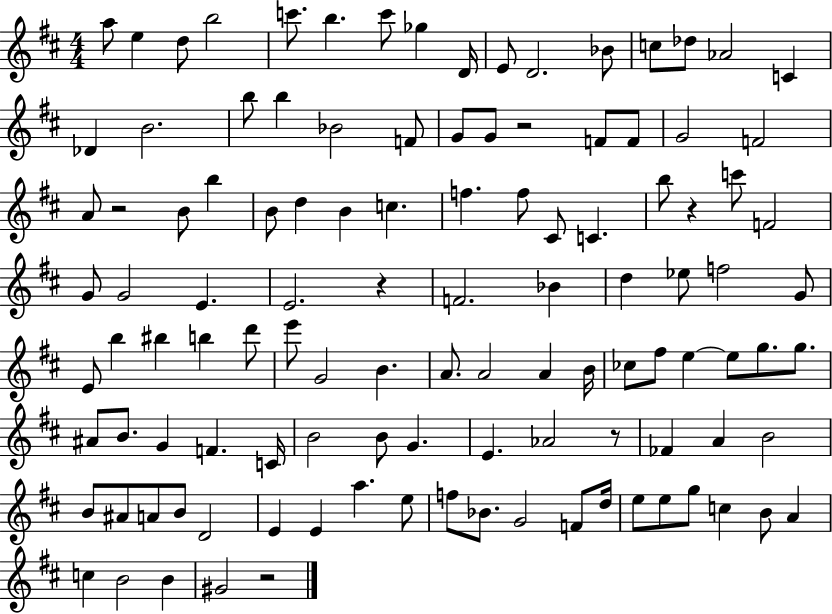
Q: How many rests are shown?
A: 6